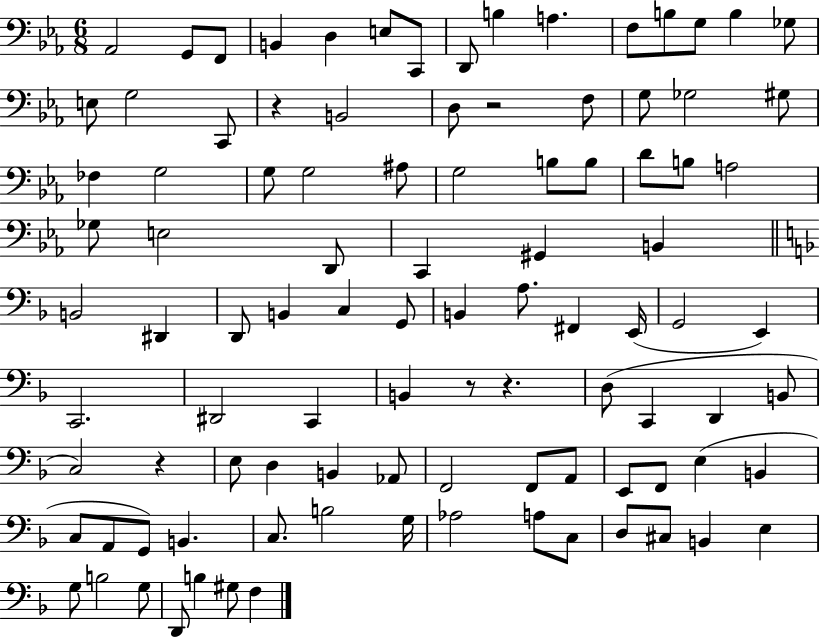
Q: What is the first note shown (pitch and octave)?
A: Ab2